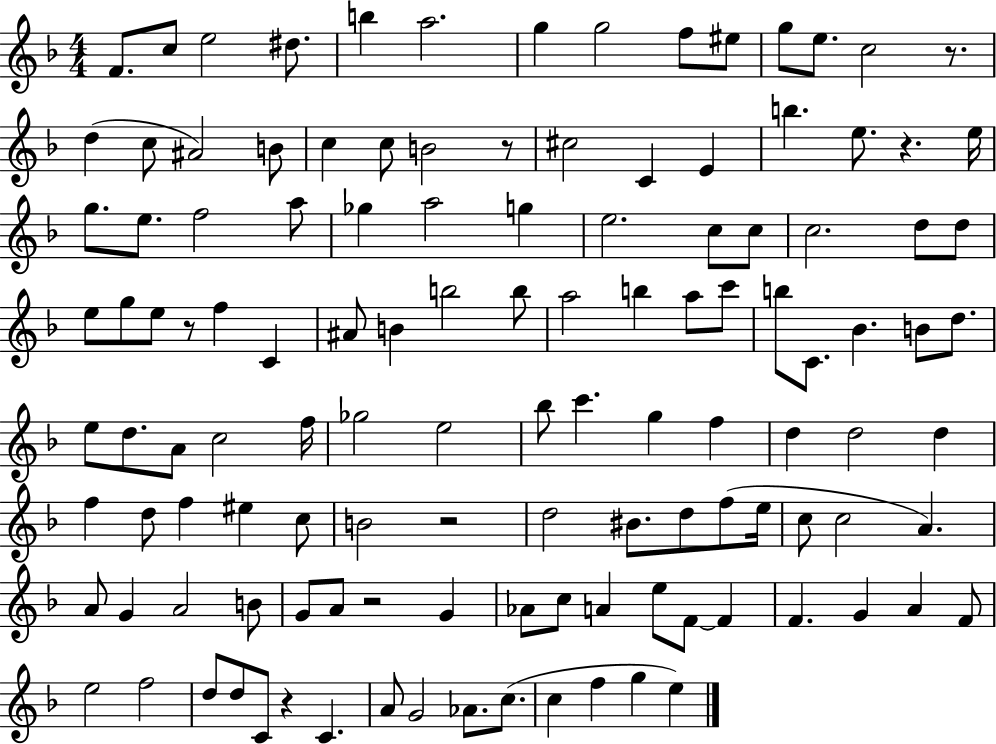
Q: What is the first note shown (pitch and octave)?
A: F4